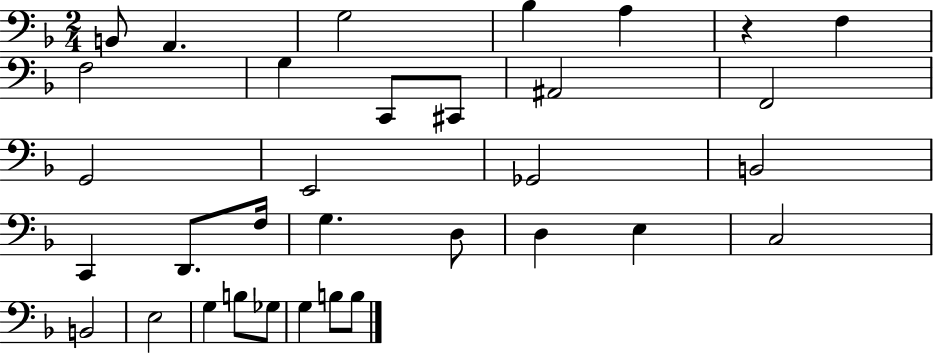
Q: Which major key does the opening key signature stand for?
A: F major